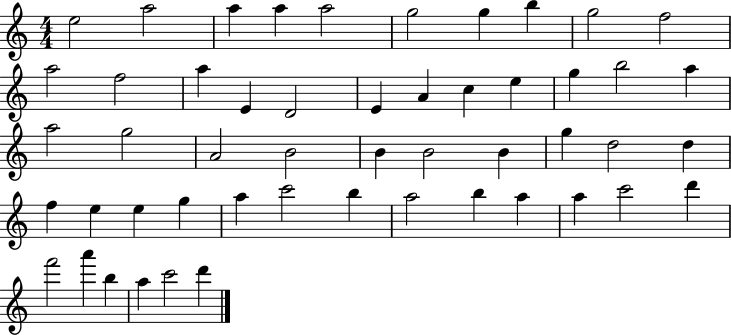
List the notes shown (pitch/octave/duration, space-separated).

E5/h A5/h A5/q A5/q A5/h G5/h G5/q B5/q G5/h F5/h A5/h F5/h A5/q E4/q D4/h E4/q A4/q C5/q E5/q G5/q B5/h A5/q A5/h G5/h A4/h B4/h B4/q B4/h B4/q G5/q D5/h D5/q F5/q E5/q E5/q G5/q A5/q C6/h B5/q A5/h B5/q A5/q A5/q C6/h D6/q F6/h A6/q B5/q A5/q C6/h D6/q